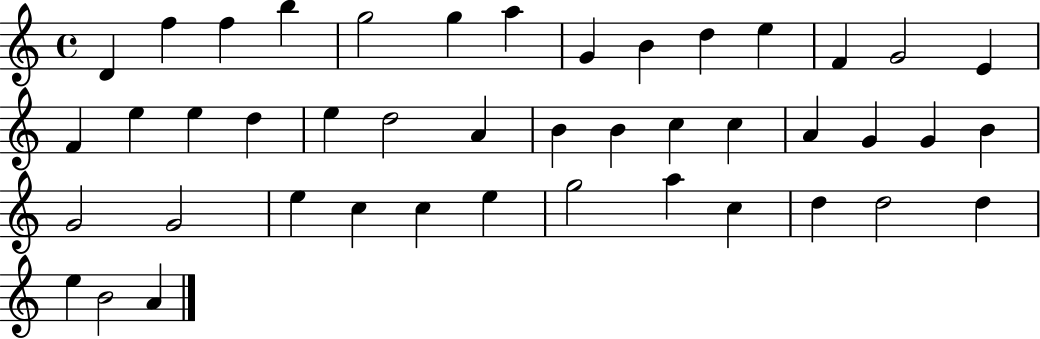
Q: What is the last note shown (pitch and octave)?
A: A4